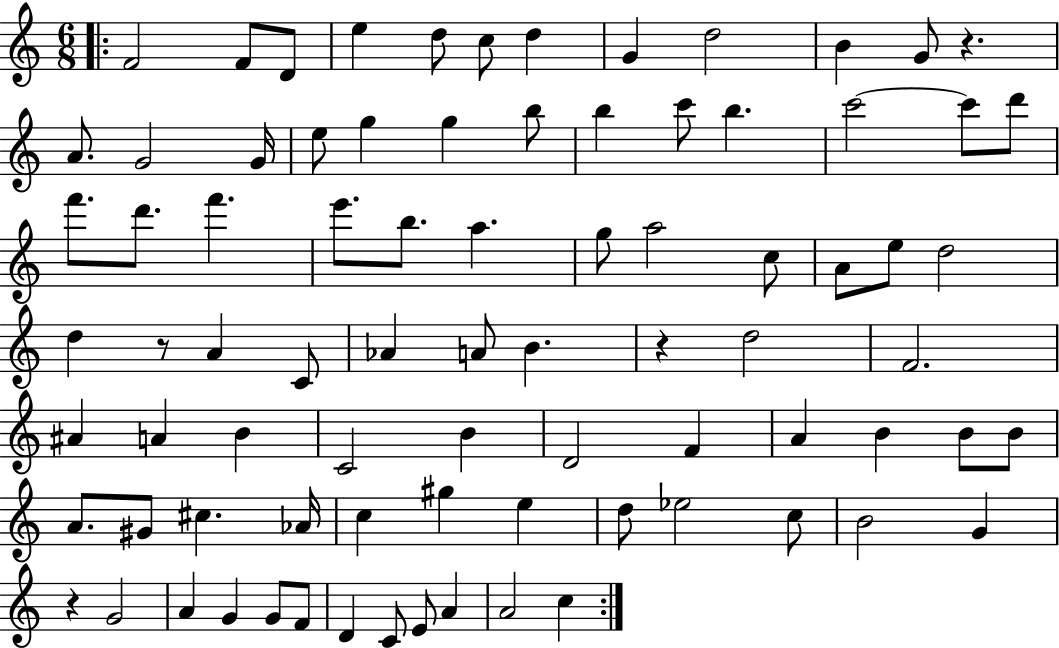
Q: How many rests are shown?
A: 4